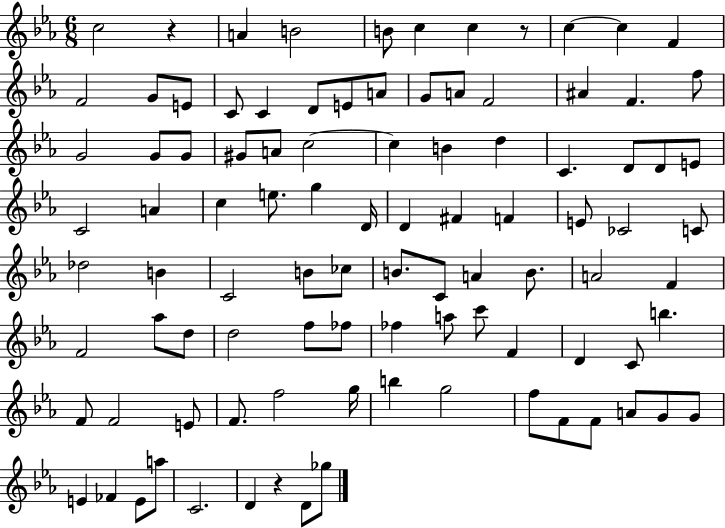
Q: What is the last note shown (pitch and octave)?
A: Gb5